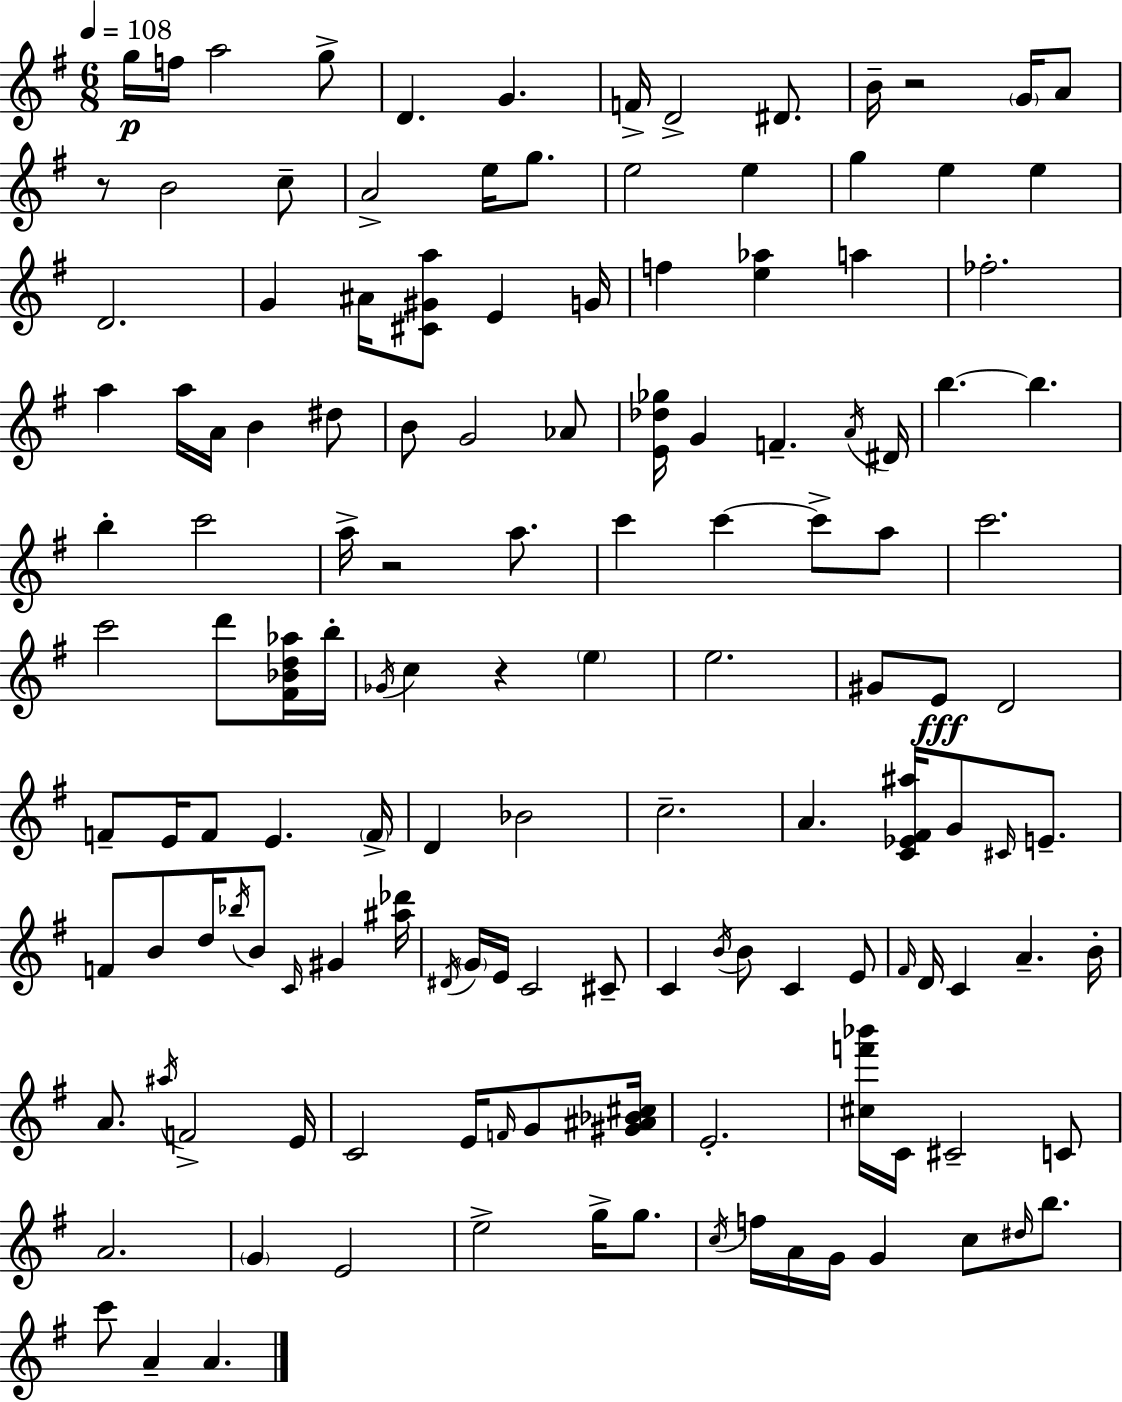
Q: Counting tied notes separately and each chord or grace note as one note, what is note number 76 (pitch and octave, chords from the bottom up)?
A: A4